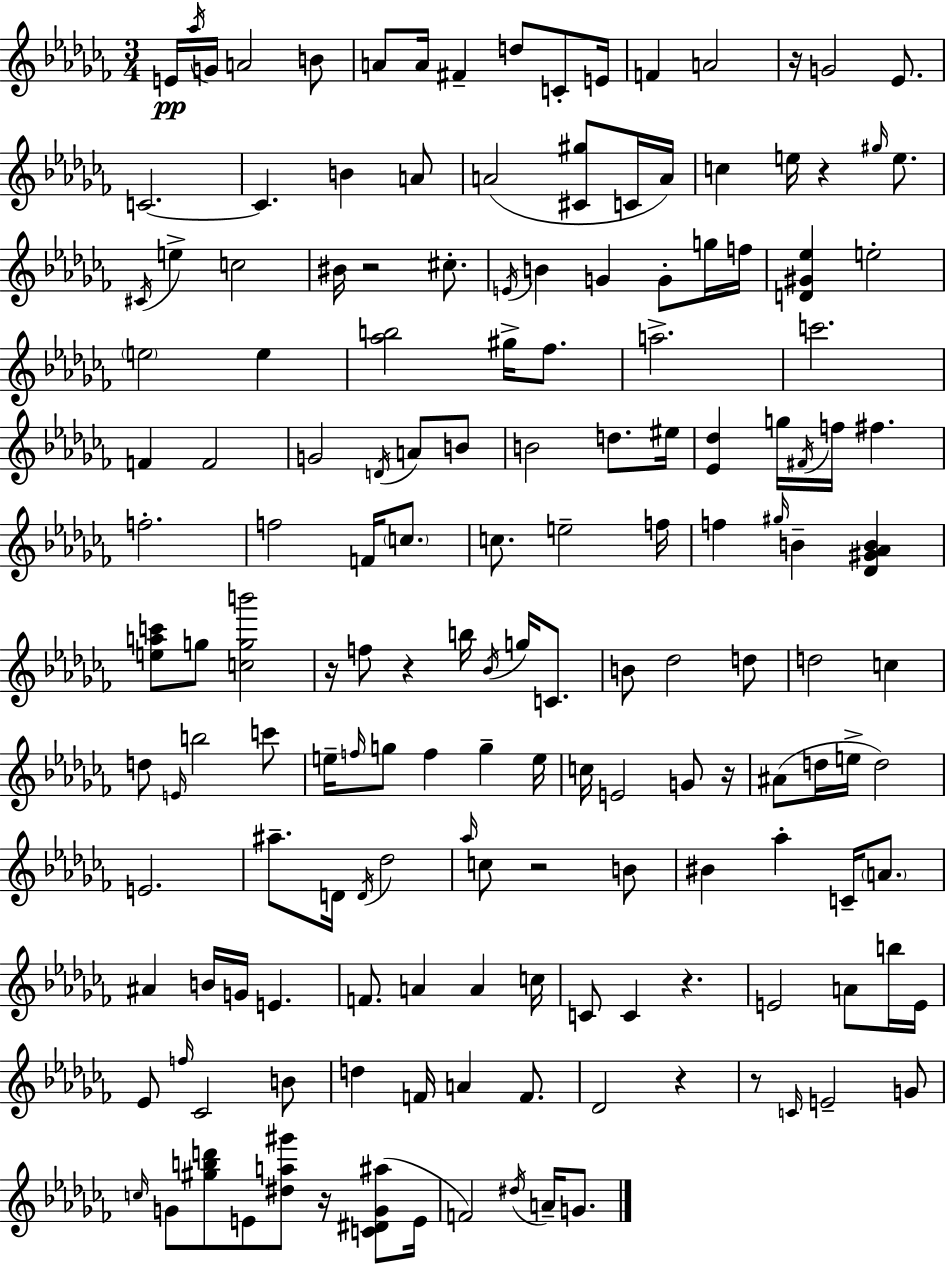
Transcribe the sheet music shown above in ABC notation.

X:1
T:
M:3/4
L:1/8
K:Abm
!pp!=E/2 {/a/2} =G/2 =A4 =B | =A =A/2 !tenuto!^F2 =d .=C =E/2 | =F2 =A4 | z/2 =G4 E3/2 |
=C6- | =C3 =B2 =A | (=A4 [^C^g] =C/2 =A/2) | =c2 =e/2 z2 {^g/2} =e3/2 |
{/^C/2} !accent!=e2 =c4 | ^B/2 z4 .^c3/2 | {/=E/2} =B2 =G2 .=G =g/2 =f/2 | [=D^Ge]2 .=e4 |
=e4 =e2 | [a=b]4 !accent!^g/2 f3/2 | !accent!=a6 | =c'6 |
=F2 =F4 | =G4 {/=D/2} =A =B | =B4 =d3/2 ^e/2 | [Ed]2 =g/2 {/^F/2} =f/2 ^f3 |
.=f6 | =f4 =F/2 =c3/2 | =c3/2 !tenuto!=e4 =f/2 | =f2 {^g/2} !tenuto!=B2 [D^GA=B]2 |
[=e=a=c'] =g [=c=g=b']4 | z/2 =f z2 =b/2 {/_B/2} =g/2 =C3/2 | =B d4 =d | =d4 =c2 |
=d {=E/2} =b4 =c' | !tenuto!=e/2 {=f/2} =g =f2 !tenuto!=g2 =e/2 | =c/2 =E4 =G z/2 | (^A =d/2 !accent!=e/2 =d4) |
=E6 | !tenuto!^a3/2 =D/2 {/=D/2} _d4 | {a/2} =c z4 =B | ^B2 .a2 !tenuto!=C/2 =A3/2 |
^A2 =B/2 =G/2 =E3 | =F3/2 =A2 =A2 =c/2 | =C =C2 z3 | =E4 =A =b/2 =E/2 |
E {=f/2} C4 =B | =d2 =F/2 =A2 =F3/2 | D4 z2 | z {=C/2} !tenuto!=E4 =G |
{=c/2} =G [^g=b=d'] =E [^d=a^g'] z/2 ([=C^D=G^a] =E/2 | =F4) {/^d/2} !tenuto!=A/2 =G3/2 |]